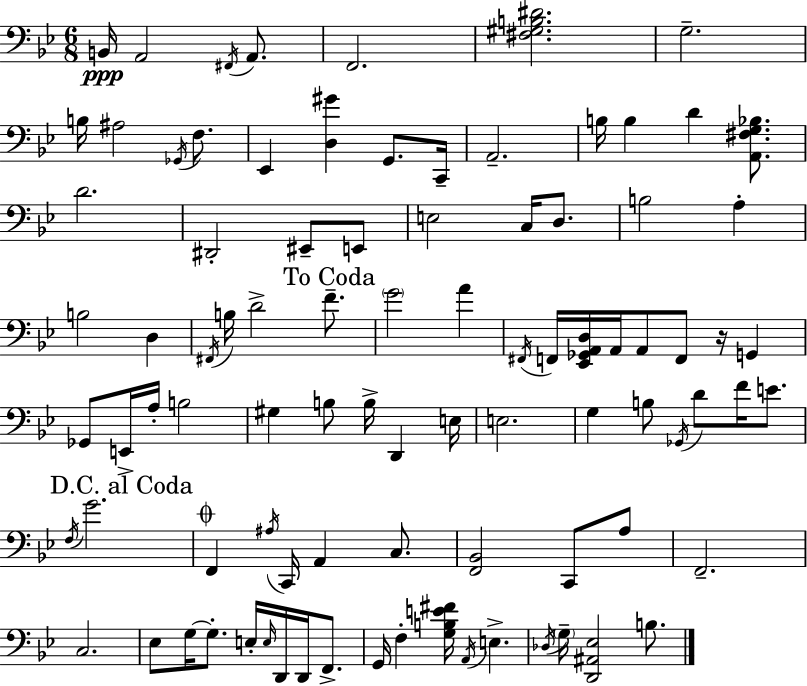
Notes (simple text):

B2/s A2/h {F#2/s} A2/e. F2/h. [F#3,G#3,B3,D#4]/h. G3/h. B3/s A#3/h {Gb2/s} F3/e. Eb2/q [D3,G#4]/q G2/e. C2/s A2/h. B3/s B3/q D4/q [A2,F#3,G3,Bb3]/e. D4/h. D#2/h E#2/e E2/e E3/h C3/s D3/e. B3/h A3/q B3/h D3/q {F#2/s} B3/s D4/h F4/e. G4/h A4/q {F#2/s} F2/s [Eb2,Gb2,A2,D3]/s A2/s A2/e F2/e R/s G2/q Gb2/e E2/s A3/s B3/h G#3/q B3/e B3/s D2/q E3/s E3/h. G3/q B3/e {Gb2/s} D4/e F4/s E4/e. {F3/s} G4/h. F2/q {A#3/s} C2/s A2/q C3/e. [F2,Bb2]/h C2/e A3/e F2/h. C3/h. Eb3/e G3/s G3/e. E3/s {E3/s} D2/s D2/s F2/e. G2/s F3/q [G3,B3,E4,F#4]/s {A2/s} E3/q. {Db3/s} G3/s [D2,A#2,Eb3]/h B3/e.